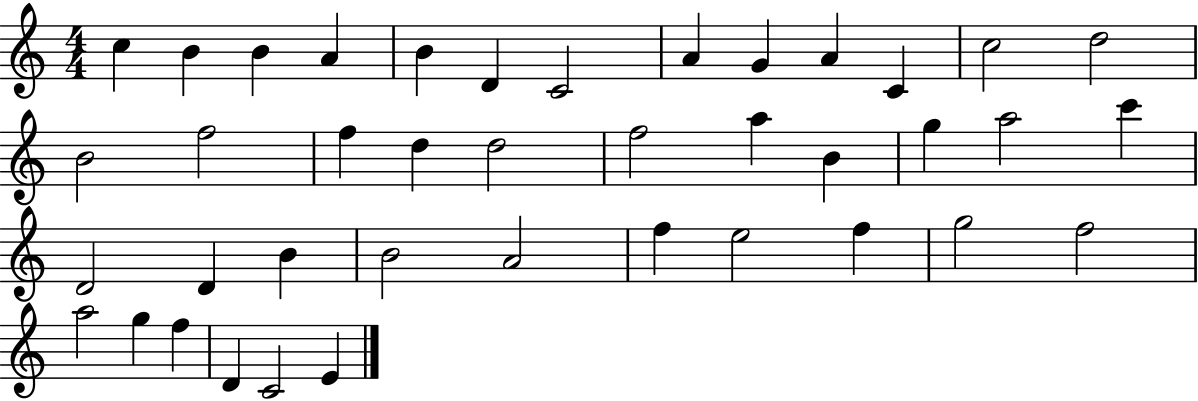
X:1
T:
M:4/4
L:1/8
K:C
c2 B2 B2 A2 | B2 D2 C4 | A2 G2 A2 C2 | c4 d4 |
B4 f4 | f2 d2 d4 | f4 a2 B2 | g2 a4 c'2 |
D4 D2 B2 | B4 A4 | f2 e4 f2 | g4 f4 |
a4 g2 f2 | D2 C4 E2 |]